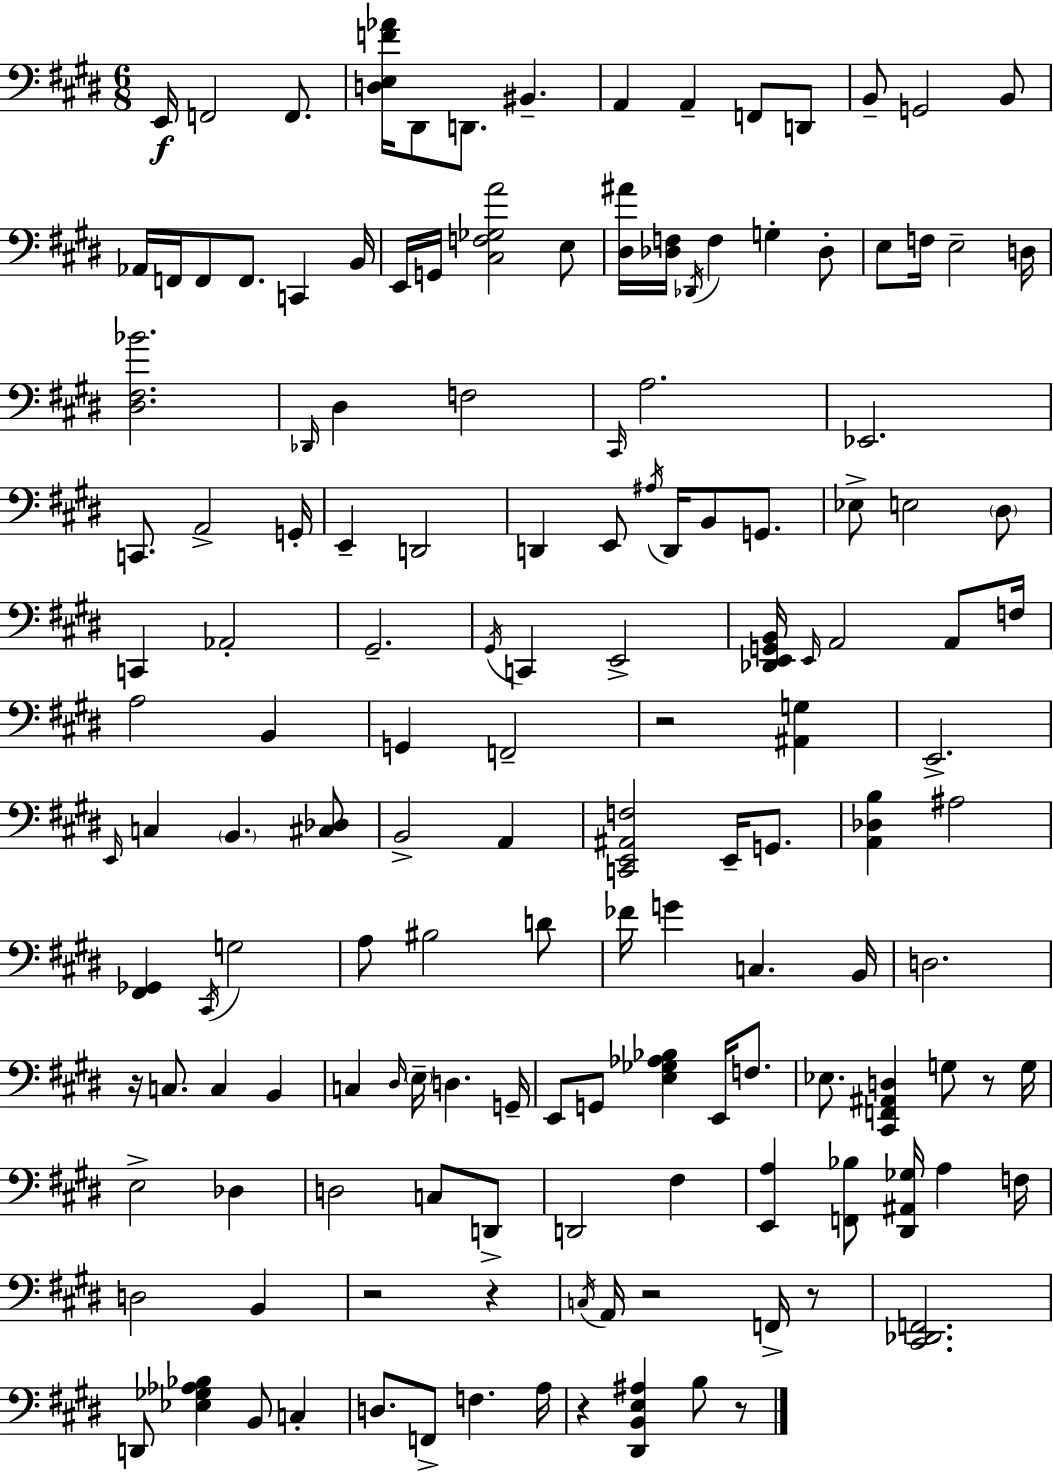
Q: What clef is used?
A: bass